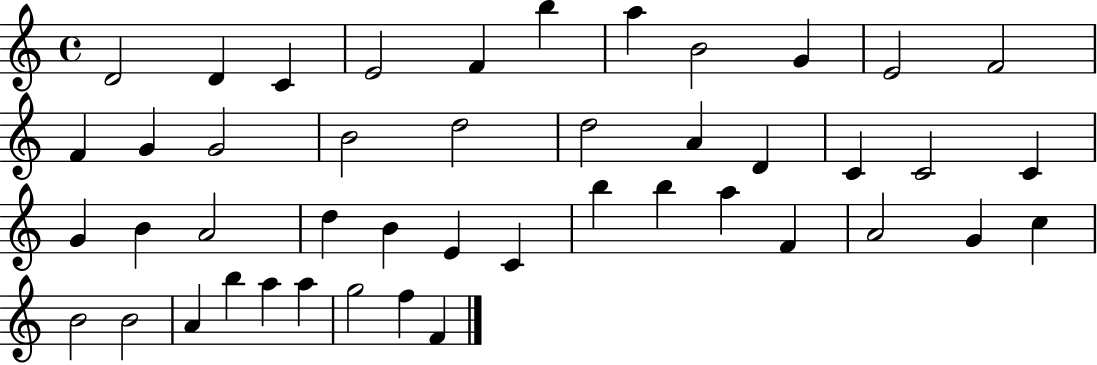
X:1
T:
M:C
L:1/8
K:C
D4 D2 C2 | E4 F2 b2 | a2 B4 G2 | E4 F4 |
F2 G2 G4 | B4 d4 | d4 A2 D2 | C2 C4 C2 |
G2 B2 A4 | d2 B2 E2 C2 | b2 b2 a2 F2 | A4 G2 c2 |
B4 B4 | A2 b2 a2 a2 | g4 f2 F2 |]